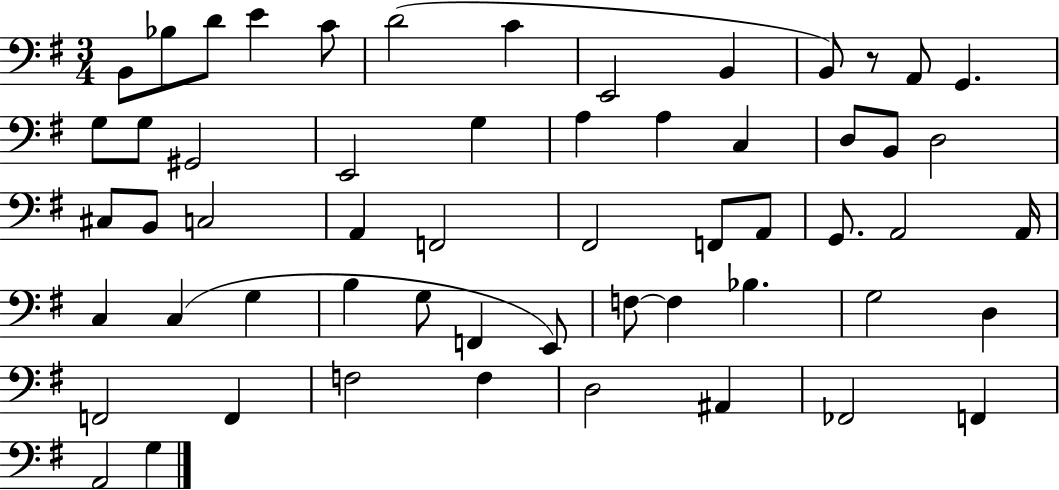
B2/e Bb3/e D4/e E4/q C4/e D4/h C4/q E2/h B2/q B2/e R/e A2/e G2/q. G3/e G3/e G#2/h E2/h G3/q A3/q A3/q C3/q D3/e B2/e D3/h C#3/e B2/e C3/h A2/q F2/h F#2/h F2/e A2/e G2/e. A2/h A2/s C3/q C3/q G3/q B3/q G3/e F2/q E2/e F3/e F3/q Bb3/q. G3/h D3/q F2/h F2/q F3/h F3/q D3/h A#2/q Fb2/h F2/q A2/h G3/q